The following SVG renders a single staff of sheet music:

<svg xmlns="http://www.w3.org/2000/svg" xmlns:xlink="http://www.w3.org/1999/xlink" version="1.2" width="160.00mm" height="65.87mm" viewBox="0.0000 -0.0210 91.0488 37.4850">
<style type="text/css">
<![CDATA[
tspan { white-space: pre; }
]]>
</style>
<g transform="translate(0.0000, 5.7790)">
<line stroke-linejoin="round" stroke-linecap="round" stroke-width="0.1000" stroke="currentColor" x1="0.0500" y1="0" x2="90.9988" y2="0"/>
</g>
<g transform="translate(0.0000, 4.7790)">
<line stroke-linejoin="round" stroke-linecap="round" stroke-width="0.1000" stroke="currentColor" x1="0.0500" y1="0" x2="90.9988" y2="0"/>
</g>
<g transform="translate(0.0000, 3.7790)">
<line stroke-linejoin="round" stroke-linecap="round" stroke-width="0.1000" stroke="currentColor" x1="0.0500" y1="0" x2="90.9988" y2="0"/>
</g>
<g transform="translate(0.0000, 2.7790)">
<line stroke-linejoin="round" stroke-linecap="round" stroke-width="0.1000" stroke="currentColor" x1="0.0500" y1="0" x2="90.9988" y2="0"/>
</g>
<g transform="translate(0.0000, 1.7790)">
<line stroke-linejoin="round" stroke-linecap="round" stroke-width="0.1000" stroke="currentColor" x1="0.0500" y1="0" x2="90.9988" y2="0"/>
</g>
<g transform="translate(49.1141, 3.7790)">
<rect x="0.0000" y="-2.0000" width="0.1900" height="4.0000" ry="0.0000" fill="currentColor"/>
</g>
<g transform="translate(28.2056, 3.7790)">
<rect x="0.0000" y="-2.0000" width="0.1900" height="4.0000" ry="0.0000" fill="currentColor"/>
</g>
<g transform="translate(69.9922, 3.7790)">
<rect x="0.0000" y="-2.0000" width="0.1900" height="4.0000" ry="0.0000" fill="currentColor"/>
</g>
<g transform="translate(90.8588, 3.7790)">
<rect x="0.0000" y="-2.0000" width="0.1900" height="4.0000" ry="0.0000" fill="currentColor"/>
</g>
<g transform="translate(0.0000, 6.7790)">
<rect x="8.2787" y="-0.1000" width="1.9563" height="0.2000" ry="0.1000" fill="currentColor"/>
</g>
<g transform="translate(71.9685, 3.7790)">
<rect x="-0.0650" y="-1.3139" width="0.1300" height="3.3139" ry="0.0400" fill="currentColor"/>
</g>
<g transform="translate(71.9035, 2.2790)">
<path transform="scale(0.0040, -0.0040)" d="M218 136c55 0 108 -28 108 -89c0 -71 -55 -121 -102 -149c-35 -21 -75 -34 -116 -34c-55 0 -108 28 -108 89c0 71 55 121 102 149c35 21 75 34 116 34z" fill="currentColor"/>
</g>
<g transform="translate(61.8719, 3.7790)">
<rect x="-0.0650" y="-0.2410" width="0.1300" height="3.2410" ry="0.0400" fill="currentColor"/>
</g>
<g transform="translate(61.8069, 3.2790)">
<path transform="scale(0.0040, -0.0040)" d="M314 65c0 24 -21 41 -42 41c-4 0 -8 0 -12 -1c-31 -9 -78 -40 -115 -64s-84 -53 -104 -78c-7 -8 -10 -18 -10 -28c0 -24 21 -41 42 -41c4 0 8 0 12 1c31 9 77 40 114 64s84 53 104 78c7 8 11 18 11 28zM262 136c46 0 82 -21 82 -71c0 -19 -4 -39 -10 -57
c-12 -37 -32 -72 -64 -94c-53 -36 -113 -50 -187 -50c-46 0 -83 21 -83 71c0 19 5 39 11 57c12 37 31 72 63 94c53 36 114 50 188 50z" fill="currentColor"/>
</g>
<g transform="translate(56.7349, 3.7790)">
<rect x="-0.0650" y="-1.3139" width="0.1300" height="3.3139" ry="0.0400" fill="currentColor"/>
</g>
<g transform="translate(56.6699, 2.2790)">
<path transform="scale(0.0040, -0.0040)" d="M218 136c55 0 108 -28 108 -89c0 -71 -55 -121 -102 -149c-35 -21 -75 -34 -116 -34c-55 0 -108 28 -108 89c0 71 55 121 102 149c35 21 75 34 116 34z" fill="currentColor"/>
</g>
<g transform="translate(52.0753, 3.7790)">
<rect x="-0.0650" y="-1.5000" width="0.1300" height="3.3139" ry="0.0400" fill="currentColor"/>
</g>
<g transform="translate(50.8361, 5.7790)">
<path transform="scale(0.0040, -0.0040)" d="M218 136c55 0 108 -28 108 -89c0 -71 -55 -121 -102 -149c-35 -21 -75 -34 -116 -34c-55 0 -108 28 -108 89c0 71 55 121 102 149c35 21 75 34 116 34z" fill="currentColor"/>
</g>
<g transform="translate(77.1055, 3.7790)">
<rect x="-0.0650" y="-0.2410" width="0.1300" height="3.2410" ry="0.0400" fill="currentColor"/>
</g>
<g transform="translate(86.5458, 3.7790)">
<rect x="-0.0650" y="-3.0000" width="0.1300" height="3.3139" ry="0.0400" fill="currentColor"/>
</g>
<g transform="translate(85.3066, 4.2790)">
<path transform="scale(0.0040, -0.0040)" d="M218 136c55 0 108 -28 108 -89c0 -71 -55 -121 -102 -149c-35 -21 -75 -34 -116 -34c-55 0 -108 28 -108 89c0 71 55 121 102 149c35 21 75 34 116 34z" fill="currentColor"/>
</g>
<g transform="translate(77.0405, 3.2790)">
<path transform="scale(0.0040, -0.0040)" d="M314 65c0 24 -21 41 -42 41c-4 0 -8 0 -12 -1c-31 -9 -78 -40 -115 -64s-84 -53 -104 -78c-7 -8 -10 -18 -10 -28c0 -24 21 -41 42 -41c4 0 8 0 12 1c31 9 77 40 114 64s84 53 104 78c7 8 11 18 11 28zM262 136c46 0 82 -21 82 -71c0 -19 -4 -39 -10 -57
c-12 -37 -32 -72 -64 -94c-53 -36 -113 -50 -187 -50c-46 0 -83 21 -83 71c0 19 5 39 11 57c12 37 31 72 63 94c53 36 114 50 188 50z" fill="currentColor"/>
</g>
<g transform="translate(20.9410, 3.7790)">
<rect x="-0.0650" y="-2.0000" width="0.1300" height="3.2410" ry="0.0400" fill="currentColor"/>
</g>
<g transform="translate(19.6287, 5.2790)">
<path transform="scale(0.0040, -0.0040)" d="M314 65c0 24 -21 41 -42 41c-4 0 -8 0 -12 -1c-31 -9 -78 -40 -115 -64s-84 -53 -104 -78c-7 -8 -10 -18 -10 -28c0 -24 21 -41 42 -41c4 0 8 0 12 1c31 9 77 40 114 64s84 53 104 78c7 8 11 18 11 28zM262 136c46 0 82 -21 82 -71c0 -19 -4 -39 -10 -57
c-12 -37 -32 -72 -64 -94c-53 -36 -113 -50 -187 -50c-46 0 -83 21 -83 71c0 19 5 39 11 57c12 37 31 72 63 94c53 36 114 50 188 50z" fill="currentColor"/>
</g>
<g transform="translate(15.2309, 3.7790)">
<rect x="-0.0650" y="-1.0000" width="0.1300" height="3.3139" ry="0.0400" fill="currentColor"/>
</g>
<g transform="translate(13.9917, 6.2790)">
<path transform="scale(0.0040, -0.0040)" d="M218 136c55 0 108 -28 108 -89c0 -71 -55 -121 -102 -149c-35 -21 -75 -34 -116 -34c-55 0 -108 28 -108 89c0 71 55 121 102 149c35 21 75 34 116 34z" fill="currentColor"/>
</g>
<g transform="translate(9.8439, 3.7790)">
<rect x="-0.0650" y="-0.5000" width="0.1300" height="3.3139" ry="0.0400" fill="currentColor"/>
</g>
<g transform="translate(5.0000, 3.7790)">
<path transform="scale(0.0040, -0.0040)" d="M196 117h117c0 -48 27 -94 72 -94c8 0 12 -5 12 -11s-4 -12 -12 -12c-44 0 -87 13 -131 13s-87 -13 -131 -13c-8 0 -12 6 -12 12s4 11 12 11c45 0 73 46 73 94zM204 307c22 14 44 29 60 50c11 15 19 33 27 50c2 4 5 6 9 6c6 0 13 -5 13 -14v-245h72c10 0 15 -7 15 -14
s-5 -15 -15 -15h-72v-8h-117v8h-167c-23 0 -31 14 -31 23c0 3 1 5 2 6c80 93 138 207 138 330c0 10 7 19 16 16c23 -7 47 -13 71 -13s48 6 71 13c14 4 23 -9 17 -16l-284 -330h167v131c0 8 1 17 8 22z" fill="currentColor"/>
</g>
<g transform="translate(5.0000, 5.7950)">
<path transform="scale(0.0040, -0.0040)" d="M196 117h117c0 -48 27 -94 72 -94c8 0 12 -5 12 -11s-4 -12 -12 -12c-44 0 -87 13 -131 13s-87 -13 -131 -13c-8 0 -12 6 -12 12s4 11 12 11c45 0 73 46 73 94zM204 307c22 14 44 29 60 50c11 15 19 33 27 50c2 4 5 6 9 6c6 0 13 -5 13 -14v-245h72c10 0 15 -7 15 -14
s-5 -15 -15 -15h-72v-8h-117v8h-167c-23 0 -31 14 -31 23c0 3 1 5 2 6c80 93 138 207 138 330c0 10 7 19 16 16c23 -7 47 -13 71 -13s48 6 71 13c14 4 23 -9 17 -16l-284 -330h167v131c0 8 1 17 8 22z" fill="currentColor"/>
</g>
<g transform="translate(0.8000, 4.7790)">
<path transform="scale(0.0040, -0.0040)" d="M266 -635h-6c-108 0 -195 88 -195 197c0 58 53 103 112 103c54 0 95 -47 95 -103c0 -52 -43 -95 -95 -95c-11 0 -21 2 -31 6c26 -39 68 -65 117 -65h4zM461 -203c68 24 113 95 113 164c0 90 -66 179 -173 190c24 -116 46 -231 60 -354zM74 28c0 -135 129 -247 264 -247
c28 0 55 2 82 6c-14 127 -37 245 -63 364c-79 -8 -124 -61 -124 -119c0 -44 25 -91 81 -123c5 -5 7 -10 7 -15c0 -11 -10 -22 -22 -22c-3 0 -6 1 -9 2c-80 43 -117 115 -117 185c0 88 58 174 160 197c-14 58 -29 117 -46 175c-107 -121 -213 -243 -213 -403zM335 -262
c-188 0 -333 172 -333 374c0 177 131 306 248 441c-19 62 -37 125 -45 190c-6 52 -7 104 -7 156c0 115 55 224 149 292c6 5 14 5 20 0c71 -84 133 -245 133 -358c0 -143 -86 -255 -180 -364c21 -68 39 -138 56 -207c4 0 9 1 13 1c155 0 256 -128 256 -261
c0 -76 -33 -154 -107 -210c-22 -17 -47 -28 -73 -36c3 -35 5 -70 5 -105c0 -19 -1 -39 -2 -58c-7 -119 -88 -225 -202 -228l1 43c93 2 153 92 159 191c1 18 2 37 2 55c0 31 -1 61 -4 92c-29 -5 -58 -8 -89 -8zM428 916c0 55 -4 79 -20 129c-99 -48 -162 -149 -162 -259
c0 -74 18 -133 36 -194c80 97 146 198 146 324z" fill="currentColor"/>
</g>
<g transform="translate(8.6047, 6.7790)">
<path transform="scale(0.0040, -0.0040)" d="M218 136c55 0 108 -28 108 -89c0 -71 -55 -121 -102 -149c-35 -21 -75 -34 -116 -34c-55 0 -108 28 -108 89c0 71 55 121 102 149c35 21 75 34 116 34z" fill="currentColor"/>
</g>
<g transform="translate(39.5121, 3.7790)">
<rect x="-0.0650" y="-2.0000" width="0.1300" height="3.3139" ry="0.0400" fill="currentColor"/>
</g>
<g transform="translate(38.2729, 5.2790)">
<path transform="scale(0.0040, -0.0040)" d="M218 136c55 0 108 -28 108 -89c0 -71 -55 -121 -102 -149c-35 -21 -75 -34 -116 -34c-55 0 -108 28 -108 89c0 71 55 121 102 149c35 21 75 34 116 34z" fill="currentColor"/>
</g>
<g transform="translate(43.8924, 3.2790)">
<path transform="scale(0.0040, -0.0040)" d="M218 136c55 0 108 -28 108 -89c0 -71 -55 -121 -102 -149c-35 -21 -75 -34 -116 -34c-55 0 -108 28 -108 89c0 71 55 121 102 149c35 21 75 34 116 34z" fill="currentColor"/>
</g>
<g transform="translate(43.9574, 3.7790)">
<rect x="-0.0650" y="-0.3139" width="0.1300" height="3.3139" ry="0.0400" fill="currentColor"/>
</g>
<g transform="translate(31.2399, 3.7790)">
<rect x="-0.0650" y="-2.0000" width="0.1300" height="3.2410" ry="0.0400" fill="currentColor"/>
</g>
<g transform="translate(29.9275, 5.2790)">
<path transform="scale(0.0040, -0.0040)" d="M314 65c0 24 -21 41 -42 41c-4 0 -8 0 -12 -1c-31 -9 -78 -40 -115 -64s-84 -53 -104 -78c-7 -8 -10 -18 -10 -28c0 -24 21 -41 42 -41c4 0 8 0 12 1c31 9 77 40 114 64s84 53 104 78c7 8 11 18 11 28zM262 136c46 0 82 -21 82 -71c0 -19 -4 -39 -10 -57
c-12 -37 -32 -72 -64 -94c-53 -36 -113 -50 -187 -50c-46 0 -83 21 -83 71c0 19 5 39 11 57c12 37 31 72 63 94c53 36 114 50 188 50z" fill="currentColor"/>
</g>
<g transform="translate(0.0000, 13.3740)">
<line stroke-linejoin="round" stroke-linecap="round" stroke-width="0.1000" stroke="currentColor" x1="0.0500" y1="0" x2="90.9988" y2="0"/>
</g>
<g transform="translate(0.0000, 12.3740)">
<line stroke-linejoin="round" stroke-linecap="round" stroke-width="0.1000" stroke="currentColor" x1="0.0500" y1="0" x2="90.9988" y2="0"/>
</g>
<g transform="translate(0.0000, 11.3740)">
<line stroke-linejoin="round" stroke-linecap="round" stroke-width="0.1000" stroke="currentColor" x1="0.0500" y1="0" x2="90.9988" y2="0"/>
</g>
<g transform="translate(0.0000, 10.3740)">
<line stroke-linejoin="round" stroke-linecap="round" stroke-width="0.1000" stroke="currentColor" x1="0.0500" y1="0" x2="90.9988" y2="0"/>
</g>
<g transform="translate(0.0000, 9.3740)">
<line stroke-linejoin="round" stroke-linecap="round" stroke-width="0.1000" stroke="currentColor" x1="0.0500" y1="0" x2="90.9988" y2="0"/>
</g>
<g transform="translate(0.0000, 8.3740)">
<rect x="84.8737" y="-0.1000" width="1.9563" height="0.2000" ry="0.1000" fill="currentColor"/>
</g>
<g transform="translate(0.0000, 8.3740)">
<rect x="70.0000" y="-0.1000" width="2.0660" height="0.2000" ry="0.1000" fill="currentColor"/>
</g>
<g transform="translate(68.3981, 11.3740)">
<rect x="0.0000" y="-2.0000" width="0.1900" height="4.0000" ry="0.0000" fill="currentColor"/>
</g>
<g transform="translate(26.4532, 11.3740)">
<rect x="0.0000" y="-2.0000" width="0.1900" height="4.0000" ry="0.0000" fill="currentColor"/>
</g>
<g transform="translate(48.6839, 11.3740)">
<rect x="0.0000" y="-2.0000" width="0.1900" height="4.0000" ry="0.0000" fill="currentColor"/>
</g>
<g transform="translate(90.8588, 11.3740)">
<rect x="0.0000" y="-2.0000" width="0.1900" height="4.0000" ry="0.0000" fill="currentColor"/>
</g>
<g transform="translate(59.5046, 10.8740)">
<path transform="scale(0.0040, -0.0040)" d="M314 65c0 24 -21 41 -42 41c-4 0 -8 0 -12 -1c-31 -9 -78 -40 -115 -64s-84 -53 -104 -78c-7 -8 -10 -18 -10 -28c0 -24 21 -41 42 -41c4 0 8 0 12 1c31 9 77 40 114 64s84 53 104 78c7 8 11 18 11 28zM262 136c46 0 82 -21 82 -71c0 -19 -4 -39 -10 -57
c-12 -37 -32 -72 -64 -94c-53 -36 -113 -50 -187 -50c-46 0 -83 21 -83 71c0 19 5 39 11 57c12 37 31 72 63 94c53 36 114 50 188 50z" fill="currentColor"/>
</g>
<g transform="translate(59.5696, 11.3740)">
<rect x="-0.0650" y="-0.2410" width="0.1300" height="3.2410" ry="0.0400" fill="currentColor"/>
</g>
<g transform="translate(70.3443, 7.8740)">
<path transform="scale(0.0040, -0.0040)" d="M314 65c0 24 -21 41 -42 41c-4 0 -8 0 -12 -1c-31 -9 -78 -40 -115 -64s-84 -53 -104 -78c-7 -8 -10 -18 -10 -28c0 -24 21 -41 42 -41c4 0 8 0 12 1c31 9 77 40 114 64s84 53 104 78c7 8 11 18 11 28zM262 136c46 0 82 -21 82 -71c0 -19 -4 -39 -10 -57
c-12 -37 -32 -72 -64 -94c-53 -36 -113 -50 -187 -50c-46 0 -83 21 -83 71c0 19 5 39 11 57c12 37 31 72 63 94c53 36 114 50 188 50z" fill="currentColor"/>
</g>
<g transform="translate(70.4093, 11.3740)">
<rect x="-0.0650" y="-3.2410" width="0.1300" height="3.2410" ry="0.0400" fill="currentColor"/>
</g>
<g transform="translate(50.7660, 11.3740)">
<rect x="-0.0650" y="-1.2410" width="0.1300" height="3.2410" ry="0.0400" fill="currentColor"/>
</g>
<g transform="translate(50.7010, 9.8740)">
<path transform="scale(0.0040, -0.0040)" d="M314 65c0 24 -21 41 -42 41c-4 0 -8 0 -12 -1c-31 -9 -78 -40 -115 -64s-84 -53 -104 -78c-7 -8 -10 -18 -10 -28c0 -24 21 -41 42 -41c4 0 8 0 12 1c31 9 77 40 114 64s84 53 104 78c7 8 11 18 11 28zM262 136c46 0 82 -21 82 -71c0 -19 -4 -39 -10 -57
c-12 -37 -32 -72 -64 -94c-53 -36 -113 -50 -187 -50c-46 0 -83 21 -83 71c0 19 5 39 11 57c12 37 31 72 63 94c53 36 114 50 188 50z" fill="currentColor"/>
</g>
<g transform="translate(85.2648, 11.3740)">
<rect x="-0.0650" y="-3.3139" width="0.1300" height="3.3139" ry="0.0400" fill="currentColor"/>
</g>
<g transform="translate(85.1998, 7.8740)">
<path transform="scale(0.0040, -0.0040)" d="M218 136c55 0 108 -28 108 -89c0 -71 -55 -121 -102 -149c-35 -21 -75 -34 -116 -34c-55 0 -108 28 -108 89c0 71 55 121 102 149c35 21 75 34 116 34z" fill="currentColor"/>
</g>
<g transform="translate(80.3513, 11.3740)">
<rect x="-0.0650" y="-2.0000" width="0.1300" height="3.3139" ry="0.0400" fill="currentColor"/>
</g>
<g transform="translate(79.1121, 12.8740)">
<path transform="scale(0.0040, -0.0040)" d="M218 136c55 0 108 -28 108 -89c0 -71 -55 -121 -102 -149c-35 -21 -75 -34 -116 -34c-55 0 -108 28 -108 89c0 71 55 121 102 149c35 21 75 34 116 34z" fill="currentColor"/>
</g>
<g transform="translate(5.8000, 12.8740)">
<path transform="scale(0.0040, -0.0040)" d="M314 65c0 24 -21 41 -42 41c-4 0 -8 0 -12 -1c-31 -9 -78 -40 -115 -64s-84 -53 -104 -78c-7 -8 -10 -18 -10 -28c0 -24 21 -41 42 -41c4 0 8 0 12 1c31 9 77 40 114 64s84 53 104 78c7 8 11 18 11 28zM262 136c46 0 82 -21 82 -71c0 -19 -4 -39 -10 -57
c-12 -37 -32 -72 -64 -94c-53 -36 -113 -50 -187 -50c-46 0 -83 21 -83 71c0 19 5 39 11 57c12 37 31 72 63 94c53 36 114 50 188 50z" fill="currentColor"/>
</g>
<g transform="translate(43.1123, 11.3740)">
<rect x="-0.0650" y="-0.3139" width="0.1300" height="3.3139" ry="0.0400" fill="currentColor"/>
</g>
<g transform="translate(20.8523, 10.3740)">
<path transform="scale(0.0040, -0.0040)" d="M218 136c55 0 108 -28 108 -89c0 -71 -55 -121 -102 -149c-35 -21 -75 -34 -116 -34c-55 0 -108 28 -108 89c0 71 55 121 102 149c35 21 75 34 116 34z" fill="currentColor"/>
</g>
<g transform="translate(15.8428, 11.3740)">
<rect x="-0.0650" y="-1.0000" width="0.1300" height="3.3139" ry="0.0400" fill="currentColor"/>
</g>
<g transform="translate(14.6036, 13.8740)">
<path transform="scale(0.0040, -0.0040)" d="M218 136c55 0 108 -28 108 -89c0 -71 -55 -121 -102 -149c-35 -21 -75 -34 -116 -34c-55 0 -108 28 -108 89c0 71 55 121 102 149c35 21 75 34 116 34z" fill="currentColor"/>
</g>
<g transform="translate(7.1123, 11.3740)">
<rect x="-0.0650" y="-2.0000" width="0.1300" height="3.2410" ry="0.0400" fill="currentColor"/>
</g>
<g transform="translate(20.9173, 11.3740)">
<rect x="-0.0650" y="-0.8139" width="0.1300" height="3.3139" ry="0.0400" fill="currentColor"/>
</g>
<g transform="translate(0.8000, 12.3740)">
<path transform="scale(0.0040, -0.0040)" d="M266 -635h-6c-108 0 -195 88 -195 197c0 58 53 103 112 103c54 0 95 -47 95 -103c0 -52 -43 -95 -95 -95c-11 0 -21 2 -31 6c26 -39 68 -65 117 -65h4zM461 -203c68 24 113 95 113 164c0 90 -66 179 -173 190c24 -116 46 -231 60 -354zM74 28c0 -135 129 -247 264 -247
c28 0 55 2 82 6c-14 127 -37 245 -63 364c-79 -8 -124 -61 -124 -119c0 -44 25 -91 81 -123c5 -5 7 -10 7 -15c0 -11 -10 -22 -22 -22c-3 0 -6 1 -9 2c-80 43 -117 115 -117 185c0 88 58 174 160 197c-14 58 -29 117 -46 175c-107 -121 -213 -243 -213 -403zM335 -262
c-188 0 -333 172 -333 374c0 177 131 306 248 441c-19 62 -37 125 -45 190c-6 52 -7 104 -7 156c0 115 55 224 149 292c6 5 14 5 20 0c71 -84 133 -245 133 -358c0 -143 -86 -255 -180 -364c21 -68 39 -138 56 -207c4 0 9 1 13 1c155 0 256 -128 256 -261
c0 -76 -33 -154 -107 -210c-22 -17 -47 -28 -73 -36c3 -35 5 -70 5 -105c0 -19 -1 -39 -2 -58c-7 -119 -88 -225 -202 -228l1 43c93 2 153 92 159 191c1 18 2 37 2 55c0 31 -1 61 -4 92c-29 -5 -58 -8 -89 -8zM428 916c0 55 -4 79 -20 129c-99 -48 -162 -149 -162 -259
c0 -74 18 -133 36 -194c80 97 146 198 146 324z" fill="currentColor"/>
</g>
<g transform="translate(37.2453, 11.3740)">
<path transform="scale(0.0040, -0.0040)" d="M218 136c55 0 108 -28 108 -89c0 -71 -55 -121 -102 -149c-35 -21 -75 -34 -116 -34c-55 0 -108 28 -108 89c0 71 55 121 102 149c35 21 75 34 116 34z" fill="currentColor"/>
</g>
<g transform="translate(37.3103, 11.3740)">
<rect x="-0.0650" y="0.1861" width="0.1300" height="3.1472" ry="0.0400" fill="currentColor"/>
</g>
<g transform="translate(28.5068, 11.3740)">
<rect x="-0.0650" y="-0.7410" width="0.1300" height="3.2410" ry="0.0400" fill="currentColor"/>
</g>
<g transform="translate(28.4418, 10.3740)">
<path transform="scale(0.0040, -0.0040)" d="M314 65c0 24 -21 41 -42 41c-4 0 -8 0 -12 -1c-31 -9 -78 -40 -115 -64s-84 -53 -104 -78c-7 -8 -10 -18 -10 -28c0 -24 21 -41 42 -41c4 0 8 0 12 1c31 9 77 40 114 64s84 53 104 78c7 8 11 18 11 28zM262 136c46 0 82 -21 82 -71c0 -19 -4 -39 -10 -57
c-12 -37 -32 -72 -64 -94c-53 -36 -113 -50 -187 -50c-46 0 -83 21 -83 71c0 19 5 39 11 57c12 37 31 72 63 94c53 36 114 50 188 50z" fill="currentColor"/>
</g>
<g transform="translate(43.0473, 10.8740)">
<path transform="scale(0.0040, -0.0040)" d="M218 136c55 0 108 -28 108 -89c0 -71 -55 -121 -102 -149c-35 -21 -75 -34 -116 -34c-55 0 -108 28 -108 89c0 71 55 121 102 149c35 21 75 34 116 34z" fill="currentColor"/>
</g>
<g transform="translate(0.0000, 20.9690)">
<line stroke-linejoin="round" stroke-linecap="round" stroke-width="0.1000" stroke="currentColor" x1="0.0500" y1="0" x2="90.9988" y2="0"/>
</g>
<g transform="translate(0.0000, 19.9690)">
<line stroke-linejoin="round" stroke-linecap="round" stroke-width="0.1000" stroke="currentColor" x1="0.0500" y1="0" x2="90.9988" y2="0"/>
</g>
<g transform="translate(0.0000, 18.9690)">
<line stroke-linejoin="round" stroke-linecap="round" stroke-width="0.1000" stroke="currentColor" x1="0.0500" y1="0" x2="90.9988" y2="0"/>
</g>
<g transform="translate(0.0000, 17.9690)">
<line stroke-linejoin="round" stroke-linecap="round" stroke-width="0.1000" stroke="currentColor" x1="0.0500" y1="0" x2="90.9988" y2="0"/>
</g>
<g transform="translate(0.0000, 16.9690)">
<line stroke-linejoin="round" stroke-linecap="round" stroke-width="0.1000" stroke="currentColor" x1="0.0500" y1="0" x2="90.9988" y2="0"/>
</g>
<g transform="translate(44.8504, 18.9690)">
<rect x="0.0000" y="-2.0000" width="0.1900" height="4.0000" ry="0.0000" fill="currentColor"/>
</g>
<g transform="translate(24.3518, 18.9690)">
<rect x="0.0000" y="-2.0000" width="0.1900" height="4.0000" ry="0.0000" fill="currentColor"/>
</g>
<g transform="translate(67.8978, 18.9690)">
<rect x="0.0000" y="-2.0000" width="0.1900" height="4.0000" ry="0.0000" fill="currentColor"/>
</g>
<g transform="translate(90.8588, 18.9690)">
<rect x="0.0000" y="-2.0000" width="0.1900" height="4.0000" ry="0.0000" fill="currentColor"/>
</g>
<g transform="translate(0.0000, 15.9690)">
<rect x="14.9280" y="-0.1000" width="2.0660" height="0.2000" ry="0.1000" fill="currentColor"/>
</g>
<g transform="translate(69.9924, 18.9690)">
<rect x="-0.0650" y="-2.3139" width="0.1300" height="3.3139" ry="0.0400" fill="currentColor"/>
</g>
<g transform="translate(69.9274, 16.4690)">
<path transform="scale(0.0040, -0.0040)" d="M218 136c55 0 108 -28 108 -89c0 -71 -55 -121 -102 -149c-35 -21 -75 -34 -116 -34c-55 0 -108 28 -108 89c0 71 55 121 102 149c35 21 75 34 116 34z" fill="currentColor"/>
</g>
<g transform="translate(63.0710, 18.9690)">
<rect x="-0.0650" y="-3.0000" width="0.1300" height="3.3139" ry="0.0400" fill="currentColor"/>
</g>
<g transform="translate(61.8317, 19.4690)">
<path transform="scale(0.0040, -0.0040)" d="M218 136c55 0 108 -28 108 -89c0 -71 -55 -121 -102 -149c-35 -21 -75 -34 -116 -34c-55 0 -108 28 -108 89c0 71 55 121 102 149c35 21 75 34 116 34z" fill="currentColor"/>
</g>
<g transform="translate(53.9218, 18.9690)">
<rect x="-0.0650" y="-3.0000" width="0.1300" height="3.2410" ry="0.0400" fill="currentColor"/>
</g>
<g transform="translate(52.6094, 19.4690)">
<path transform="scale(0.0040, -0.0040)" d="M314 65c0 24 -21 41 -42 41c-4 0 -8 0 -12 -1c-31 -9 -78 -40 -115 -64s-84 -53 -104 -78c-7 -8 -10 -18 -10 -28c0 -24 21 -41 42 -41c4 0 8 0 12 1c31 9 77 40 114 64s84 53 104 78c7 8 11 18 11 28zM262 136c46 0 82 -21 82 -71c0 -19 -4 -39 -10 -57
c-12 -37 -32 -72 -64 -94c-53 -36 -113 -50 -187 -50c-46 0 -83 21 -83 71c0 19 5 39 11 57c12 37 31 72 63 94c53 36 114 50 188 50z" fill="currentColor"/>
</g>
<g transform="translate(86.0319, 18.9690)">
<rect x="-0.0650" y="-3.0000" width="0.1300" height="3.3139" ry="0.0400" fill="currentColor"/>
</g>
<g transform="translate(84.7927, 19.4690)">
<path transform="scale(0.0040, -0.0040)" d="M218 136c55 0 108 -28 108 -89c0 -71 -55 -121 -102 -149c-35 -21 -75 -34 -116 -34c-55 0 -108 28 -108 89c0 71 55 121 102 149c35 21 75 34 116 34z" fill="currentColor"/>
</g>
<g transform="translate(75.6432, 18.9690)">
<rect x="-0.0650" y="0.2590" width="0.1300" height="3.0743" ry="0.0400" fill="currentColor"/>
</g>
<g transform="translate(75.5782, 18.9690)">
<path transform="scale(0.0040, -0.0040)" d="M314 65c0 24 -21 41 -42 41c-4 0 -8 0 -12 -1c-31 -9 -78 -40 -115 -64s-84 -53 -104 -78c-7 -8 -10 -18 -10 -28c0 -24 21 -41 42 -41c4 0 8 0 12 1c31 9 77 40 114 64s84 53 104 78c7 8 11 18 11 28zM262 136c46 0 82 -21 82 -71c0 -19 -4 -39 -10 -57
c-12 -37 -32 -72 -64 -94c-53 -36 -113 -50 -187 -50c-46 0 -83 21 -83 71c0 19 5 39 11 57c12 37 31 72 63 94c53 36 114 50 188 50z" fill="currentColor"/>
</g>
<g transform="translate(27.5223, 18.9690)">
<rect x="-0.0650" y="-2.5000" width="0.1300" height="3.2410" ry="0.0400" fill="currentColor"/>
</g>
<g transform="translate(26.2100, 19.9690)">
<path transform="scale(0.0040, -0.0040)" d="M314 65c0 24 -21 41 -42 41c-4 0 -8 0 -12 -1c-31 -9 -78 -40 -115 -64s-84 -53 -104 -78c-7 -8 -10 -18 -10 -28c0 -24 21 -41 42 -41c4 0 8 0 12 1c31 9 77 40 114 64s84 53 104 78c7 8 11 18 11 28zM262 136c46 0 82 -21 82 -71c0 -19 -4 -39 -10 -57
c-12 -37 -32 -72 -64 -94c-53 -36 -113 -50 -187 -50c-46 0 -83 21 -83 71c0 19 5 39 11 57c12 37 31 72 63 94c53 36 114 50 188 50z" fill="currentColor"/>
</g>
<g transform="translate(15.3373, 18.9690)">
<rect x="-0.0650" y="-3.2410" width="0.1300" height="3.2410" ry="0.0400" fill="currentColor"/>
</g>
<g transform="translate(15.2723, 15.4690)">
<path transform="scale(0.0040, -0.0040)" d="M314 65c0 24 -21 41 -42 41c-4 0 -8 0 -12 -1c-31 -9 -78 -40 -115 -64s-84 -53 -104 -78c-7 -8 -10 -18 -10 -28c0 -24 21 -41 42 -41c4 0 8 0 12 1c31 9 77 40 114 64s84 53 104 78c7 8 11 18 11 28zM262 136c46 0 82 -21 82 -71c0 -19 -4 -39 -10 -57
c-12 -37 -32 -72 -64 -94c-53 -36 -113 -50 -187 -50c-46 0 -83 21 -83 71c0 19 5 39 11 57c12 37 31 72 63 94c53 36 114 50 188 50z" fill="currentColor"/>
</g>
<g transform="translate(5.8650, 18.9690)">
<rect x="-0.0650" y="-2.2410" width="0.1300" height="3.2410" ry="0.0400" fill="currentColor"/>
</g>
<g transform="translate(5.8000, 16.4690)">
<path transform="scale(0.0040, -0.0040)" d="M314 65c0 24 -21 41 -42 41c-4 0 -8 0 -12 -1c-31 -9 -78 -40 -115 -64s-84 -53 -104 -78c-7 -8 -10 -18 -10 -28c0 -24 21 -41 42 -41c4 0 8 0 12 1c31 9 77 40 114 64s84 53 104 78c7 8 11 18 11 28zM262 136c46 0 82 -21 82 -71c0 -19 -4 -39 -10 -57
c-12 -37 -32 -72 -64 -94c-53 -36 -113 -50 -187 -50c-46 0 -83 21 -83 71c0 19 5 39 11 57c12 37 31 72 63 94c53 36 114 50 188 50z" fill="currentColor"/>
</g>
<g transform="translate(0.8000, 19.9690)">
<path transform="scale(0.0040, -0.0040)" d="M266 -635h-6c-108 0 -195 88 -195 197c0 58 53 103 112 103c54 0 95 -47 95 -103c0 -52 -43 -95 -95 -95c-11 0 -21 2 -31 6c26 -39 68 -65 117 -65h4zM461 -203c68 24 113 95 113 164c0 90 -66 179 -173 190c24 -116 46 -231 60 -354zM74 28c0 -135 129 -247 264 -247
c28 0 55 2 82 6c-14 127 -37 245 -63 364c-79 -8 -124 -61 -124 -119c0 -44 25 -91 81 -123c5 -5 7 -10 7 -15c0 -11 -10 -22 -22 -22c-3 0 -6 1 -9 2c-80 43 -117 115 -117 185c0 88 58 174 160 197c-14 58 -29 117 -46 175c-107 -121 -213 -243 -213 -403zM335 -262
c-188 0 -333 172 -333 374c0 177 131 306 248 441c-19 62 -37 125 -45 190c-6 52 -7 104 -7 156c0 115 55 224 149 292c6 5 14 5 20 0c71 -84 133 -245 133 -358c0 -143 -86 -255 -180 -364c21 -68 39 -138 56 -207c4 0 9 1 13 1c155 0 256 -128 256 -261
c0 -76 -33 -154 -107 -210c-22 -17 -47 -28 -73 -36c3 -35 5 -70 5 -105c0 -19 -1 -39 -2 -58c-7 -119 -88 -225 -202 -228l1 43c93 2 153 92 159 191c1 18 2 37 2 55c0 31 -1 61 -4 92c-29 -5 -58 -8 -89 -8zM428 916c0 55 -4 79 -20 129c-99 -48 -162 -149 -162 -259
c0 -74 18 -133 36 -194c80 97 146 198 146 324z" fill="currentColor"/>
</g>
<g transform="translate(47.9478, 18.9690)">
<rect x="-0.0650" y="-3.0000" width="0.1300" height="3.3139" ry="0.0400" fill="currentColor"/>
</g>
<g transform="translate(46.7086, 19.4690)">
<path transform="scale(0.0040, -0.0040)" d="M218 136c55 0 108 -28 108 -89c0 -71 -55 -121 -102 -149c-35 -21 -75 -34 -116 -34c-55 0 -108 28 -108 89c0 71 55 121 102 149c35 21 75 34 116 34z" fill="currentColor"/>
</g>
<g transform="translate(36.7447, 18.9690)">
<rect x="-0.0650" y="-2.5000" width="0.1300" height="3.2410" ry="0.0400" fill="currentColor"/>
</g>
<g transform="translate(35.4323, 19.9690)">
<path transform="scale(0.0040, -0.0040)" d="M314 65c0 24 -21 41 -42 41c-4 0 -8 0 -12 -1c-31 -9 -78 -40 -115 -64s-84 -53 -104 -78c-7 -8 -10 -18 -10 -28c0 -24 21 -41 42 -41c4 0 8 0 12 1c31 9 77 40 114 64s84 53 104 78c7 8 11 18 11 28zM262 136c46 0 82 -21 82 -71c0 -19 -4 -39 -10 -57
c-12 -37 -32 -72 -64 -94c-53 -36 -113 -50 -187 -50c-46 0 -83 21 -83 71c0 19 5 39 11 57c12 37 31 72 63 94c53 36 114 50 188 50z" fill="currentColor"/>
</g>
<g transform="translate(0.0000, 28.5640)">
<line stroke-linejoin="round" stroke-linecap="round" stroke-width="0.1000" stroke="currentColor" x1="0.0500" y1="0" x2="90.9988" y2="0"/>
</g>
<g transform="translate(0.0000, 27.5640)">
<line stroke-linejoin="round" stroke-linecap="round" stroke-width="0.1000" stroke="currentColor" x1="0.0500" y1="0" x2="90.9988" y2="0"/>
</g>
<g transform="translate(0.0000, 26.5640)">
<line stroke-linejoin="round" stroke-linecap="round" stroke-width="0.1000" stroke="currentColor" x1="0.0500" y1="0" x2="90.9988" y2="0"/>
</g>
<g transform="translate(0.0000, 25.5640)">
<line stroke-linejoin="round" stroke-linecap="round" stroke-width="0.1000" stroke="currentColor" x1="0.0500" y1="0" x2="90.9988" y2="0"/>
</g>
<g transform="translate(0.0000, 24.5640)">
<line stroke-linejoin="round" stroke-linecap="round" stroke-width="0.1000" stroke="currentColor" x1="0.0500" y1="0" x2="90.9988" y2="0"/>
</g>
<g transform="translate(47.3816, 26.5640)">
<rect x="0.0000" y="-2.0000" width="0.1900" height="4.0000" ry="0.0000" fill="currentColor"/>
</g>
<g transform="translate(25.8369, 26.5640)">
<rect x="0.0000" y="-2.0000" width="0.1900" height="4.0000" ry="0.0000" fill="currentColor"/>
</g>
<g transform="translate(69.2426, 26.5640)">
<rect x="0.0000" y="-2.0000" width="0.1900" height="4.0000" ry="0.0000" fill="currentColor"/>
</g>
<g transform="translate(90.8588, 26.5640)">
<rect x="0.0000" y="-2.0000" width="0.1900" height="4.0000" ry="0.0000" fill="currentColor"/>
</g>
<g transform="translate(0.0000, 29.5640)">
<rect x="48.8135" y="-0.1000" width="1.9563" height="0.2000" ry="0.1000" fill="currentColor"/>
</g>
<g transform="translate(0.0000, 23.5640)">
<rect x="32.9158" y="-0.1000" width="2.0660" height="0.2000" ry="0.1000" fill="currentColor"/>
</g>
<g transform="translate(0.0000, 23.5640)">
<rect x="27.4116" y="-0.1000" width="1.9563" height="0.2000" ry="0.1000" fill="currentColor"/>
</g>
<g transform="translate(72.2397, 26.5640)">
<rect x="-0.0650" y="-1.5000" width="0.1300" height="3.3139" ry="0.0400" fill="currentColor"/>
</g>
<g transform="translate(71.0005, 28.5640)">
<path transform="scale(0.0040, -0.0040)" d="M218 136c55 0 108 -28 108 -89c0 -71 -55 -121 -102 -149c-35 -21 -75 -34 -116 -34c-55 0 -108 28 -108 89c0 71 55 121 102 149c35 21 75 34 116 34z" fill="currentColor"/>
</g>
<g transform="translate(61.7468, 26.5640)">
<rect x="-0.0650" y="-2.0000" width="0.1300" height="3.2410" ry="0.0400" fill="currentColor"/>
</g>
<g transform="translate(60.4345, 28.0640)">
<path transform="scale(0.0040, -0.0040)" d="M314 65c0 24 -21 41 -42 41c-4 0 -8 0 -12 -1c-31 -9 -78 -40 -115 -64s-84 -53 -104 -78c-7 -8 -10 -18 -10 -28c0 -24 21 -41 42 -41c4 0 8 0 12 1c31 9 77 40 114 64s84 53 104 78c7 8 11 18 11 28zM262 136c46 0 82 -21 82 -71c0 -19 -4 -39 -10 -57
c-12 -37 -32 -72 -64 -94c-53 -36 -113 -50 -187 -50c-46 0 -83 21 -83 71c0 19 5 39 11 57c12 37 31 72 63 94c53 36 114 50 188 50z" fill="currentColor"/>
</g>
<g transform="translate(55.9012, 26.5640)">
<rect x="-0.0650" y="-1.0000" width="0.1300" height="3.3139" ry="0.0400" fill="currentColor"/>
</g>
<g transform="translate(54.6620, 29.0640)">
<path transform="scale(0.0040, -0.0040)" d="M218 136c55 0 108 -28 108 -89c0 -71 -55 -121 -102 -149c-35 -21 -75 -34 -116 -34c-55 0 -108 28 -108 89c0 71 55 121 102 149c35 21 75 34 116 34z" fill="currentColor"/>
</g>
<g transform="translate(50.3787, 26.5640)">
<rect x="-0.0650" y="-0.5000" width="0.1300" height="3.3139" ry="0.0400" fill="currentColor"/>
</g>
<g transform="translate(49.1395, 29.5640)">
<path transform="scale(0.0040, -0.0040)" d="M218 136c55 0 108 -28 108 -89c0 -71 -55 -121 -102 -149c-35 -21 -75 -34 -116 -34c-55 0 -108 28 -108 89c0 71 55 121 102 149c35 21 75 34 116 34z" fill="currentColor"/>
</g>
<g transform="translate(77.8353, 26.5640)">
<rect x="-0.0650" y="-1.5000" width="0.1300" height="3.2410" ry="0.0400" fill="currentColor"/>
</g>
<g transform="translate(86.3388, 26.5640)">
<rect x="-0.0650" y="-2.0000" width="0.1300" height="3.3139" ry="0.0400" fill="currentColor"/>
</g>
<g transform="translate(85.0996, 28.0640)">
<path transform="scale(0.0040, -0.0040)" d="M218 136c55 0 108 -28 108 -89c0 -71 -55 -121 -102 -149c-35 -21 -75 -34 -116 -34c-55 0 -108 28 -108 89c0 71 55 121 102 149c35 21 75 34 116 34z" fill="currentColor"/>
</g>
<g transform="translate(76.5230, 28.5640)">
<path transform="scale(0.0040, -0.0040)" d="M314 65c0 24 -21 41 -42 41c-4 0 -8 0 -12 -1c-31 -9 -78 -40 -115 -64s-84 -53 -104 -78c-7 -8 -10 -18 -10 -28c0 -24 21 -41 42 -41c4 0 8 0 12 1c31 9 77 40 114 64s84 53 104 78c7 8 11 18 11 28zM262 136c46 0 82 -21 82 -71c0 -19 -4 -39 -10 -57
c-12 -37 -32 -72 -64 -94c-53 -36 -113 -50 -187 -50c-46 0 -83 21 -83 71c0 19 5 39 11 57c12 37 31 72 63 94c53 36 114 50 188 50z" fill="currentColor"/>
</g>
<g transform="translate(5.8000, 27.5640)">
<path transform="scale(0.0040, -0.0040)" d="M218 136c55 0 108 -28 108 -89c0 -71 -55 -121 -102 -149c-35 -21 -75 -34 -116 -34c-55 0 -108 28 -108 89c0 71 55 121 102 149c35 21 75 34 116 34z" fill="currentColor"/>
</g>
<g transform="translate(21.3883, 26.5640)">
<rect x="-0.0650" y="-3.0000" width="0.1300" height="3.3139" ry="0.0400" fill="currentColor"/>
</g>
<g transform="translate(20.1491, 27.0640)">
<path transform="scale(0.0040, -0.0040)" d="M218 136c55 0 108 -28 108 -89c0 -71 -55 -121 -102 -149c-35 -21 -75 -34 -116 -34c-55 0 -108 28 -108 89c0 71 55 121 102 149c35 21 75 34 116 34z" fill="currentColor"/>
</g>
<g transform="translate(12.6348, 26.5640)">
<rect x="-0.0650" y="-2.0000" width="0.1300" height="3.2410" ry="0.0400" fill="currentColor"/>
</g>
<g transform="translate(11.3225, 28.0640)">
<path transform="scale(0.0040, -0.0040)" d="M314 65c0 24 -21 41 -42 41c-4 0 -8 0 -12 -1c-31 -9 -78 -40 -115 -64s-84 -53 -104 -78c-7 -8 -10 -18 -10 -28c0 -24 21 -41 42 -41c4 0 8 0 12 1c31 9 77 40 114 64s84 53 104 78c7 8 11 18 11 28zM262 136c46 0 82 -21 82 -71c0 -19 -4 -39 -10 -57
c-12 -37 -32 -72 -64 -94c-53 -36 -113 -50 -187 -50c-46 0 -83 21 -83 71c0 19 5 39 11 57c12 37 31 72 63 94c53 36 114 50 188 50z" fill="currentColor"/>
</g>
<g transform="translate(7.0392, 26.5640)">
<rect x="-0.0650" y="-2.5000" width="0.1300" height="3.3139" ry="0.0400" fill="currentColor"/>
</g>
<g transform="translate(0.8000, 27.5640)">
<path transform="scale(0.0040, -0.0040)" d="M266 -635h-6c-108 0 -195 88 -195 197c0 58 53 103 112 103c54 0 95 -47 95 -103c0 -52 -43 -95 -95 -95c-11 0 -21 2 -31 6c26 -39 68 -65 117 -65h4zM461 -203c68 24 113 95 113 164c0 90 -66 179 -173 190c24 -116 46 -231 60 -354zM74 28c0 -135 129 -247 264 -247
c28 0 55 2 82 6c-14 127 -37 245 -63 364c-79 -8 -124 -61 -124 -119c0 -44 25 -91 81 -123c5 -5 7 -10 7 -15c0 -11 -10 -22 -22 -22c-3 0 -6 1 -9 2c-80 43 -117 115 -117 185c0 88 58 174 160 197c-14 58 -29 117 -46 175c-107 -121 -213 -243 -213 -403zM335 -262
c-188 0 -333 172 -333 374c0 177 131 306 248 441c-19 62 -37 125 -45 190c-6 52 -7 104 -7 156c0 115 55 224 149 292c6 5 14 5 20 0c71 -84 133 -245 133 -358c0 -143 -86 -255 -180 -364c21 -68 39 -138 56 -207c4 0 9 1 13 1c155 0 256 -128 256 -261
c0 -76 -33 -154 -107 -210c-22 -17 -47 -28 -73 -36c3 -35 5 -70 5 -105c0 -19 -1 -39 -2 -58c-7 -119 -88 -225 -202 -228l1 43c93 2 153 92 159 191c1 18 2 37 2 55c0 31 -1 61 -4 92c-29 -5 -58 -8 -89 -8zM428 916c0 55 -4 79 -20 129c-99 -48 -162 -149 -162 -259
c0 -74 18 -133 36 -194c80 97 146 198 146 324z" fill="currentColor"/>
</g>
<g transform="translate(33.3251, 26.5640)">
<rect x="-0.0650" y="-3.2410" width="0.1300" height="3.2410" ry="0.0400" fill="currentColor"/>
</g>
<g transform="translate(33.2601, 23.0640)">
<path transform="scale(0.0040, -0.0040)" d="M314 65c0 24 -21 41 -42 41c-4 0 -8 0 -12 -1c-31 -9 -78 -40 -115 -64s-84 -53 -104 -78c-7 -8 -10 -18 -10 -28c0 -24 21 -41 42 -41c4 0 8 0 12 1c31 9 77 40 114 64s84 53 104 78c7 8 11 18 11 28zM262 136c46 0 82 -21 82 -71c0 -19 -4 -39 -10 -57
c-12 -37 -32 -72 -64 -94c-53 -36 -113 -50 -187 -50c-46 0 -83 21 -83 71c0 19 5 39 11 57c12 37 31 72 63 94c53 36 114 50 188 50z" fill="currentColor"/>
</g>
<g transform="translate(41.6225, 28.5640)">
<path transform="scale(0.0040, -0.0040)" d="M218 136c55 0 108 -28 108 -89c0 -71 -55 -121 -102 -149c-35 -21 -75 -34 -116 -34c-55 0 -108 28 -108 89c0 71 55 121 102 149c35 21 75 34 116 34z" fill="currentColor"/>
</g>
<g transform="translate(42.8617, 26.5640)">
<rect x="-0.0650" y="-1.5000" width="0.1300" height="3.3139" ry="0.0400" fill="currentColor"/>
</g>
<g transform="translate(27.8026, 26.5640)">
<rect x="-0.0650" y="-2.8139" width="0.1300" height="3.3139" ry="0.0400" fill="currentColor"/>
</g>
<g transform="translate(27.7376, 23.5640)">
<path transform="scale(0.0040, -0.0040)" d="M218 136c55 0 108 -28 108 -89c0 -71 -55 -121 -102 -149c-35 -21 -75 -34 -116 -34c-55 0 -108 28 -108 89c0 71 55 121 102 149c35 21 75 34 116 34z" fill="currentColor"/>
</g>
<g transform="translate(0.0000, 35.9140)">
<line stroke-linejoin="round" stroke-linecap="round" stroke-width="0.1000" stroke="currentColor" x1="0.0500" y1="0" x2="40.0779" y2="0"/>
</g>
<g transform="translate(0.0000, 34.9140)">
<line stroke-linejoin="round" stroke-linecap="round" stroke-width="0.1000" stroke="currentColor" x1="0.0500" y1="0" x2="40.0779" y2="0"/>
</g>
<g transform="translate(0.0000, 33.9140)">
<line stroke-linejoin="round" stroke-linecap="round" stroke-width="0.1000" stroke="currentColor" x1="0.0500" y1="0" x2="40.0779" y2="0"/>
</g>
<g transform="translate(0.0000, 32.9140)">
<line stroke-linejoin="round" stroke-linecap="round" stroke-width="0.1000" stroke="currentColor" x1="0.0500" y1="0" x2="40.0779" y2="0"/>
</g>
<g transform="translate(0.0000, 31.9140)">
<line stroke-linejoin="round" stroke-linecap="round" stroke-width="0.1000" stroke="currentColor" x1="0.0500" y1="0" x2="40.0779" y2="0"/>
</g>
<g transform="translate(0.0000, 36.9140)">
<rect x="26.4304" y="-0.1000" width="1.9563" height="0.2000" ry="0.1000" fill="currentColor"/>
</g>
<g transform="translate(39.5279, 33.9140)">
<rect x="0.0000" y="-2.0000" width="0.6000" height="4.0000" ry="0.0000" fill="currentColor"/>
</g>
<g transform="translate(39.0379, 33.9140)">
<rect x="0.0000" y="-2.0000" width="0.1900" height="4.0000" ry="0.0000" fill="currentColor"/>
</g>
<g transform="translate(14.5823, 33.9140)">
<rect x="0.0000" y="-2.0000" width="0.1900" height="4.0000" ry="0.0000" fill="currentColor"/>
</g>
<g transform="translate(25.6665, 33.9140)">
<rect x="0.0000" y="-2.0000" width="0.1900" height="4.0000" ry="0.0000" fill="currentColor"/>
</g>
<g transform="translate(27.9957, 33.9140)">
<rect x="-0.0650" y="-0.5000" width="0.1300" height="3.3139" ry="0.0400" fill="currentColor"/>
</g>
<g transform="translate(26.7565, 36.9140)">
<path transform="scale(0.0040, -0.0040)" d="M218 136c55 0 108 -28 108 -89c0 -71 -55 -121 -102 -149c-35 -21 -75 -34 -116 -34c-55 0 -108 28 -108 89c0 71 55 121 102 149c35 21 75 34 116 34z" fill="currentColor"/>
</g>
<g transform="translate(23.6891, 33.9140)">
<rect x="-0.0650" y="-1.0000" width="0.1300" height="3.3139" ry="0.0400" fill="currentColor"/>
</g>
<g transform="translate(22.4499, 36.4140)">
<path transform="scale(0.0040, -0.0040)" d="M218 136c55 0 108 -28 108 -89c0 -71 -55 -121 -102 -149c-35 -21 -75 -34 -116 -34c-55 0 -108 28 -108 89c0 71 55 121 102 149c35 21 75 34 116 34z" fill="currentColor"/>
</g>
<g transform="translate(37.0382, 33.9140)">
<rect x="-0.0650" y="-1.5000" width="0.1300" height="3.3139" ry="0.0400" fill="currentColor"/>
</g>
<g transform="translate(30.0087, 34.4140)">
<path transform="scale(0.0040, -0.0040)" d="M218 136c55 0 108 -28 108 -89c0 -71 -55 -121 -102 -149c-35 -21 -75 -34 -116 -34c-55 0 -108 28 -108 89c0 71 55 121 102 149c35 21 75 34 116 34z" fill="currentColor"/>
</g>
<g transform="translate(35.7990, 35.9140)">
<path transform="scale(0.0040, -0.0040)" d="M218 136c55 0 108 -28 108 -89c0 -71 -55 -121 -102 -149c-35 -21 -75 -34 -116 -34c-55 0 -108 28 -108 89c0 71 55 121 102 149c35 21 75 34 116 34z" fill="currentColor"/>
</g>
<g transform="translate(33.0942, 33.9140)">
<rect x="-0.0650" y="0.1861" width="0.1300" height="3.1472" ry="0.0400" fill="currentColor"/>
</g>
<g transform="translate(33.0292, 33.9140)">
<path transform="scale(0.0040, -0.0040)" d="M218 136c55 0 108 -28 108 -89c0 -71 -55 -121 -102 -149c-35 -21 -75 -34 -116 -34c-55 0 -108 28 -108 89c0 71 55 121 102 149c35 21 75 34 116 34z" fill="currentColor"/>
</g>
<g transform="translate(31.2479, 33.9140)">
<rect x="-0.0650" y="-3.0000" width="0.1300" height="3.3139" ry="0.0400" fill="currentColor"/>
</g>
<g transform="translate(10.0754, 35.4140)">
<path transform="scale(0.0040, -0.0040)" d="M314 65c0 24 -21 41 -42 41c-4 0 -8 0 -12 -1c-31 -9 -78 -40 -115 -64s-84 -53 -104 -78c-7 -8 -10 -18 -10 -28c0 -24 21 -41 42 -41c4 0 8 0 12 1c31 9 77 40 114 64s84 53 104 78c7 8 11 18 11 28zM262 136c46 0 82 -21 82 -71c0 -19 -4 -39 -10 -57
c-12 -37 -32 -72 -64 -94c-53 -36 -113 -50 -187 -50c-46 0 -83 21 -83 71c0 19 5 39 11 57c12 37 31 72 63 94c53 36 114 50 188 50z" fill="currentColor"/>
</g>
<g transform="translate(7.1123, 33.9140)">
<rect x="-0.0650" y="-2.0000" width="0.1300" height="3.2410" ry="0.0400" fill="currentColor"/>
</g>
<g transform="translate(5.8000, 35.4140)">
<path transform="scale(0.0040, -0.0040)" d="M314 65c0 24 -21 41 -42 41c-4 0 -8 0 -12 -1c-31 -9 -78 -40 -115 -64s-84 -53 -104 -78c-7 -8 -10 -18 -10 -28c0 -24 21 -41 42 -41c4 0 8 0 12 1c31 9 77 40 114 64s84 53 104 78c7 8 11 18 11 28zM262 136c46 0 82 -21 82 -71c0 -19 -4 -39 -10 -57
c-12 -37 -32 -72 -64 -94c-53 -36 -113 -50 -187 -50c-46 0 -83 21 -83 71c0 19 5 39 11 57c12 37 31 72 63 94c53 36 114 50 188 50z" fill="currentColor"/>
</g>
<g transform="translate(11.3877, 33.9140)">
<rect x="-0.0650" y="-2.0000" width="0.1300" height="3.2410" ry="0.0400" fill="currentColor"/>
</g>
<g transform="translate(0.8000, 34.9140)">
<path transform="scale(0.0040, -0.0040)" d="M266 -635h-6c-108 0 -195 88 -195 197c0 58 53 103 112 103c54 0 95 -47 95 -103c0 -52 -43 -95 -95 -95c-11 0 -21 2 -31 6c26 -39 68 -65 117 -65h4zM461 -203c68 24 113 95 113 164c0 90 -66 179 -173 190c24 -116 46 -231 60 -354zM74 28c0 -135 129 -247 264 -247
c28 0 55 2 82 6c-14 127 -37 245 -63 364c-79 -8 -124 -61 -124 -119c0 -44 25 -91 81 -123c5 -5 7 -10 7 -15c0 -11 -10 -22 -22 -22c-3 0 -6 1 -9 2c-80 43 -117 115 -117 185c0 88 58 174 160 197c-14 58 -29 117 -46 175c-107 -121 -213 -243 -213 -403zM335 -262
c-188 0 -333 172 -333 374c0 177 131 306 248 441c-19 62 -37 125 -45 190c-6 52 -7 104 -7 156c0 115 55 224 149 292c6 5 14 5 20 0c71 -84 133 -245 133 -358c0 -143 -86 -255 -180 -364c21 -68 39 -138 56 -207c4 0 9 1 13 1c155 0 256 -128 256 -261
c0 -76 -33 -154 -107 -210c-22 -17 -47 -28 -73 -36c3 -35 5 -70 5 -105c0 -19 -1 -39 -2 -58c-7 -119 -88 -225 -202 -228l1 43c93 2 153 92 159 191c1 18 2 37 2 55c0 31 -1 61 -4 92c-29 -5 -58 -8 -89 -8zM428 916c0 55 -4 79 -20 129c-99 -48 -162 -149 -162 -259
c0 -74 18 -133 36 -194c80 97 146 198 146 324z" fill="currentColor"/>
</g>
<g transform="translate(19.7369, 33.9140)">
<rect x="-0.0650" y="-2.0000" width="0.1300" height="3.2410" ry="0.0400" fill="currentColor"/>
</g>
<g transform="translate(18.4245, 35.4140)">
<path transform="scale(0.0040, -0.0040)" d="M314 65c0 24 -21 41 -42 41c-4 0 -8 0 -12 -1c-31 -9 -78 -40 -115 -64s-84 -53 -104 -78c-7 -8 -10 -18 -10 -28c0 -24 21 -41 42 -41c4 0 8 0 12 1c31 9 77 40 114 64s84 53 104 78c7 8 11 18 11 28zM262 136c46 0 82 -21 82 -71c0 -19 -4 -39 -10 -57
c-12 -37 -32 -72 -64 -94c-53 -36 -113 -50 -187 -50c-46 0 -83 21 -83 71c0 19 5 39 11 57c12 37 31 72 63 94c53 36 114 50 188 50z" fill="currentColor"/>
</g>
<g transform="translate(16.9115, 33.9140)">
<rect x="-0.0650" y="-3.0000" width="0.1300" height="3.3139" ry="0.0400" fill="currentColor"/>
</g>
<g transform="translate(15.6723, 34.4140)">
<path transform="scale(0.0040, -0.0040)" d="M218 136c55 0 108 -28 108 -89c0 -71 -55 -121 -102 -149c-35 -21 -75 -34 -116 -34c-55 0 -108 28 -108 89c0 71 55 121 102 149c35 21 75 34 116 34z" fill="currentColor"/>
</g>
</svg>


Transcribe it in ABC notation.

X:1
T:
M:4/4
L:1/8
K:C
C2 D2 F4 | F4 F2 c2 | E2 e2 c4 | e2 c4 A2 |
F4 D2 d2 | d4 B2 c2 | e4 c4 | b4 F2 b2 |
g4 b4 | G4 G4 | A2 A4 A2 | g2 B4 A2 |
G2 F4 A2 | a2 b4 E2 | C2 D2 F4 | E2 E4 F2 |
F4 F4 | A2 F4 D2 | C2 A2 B2 E2 |]